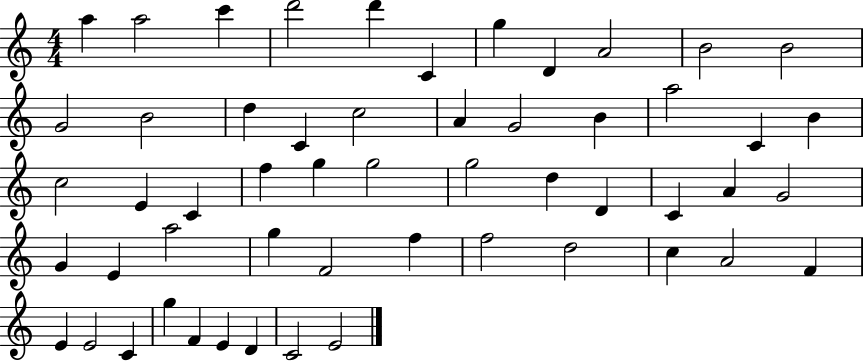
X:1
T:
M:4/4
L:1/8
K:C
a2 a4 c'2 | d'4 d'2 C2 | g2 D2 A4 | B4 B4 |
G4 B4 | d2 C2 c4 | A2 G4 B2 | a4 C2 B2 |
c4 E2 C2 | f2 g2 g4 | g4 d2 D2 | C2 A2 G4 |
G2 E2 a4 | g2 F4 f2 | f4 d4 | c2 A4 F2 |
E2 E4 C2 | g2 F2 E2 D2 | C4 E4 |]